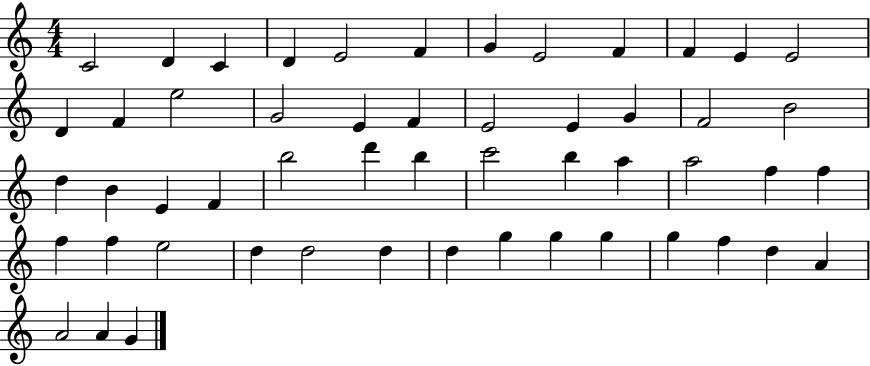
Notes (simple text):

C4/h D4/q C4/q D4/q E4/h F4/q G4/q E4/h F4/q F4/q E4/q E4/h D4/q F4/q E5/h G4/h E4/q F4/q E4/h E4/q G4/q F4/h B4/h D5/q B4/q E4/q F4/q B5/h D6/q B5/q C6/h B5/q A5/q A5/h F5/q F5/q F5/q F5/q E5/h D5/q D5/h D5/q D5/q G5/q G5/q G5/q G5/q F5/q D5/q A4/q A4/h A4/q G4/q